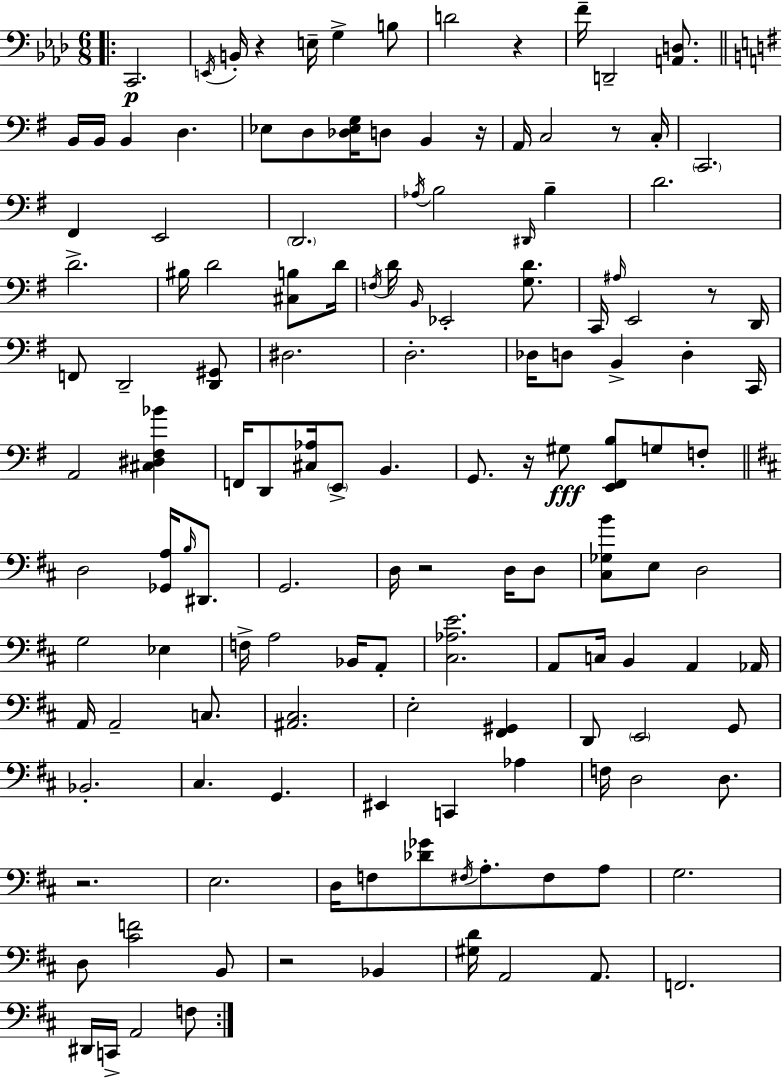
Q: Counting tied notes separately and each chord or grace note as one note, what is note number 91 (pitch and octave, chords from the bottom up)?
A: A2